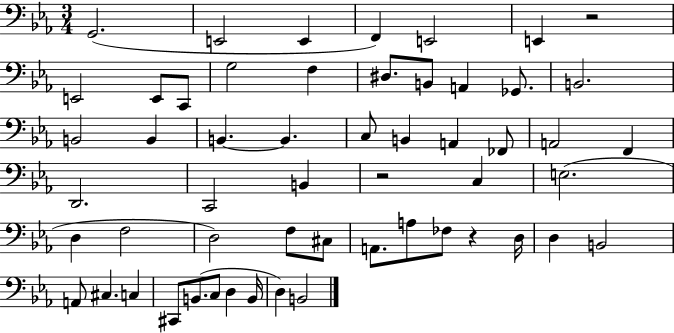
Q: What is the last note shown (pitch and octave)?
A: B2